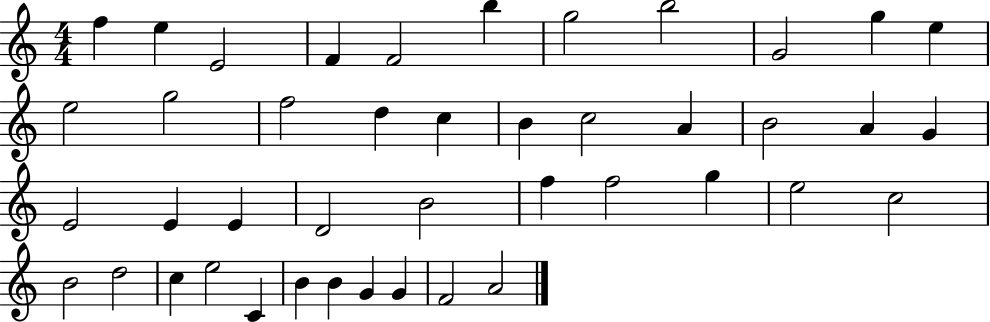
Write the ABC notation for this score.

X:1
T:
M:4/4
L:1/8
K:C
f2 e2 E4 | F2 F4 b2 | g4 b4 | G4 g2 e2 |
e4 g4 | f4 d2 c2 | B2 c4 A2 | B4 A2 G2 |
E4 E2 E2 | D4 B4 | f2 f4 g2 | e4 c4 |
B4 d4 | c2 e4 C2 | B2 B2 G2 G2 | F4 A4 |]